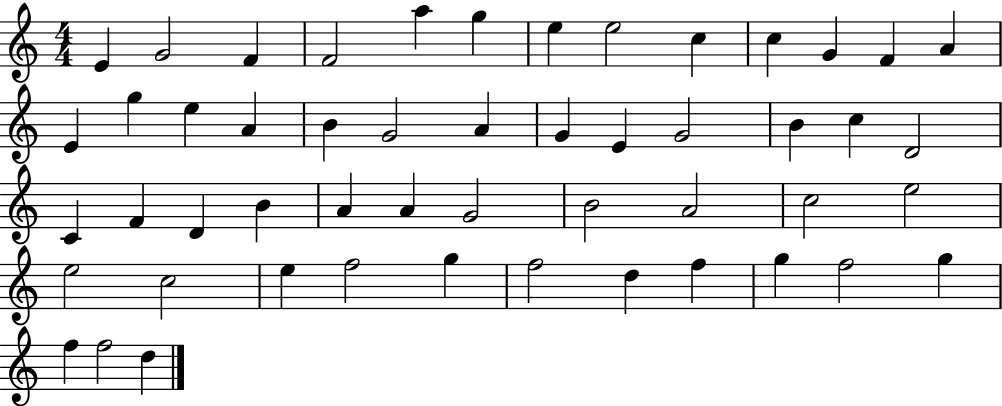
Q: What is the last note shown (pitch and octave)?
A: D5